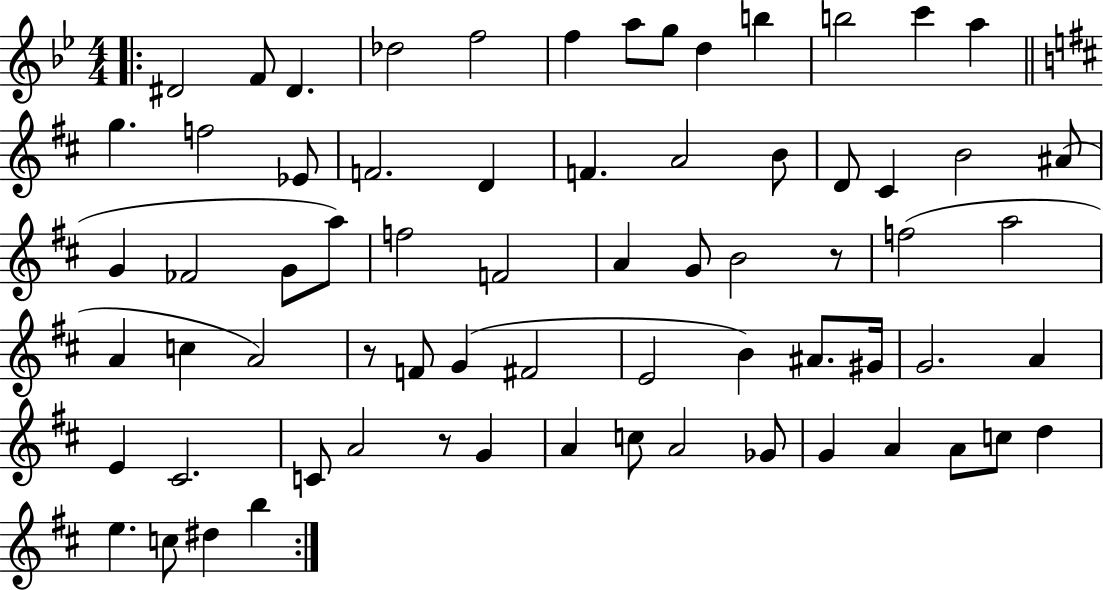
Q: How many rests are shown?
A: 3